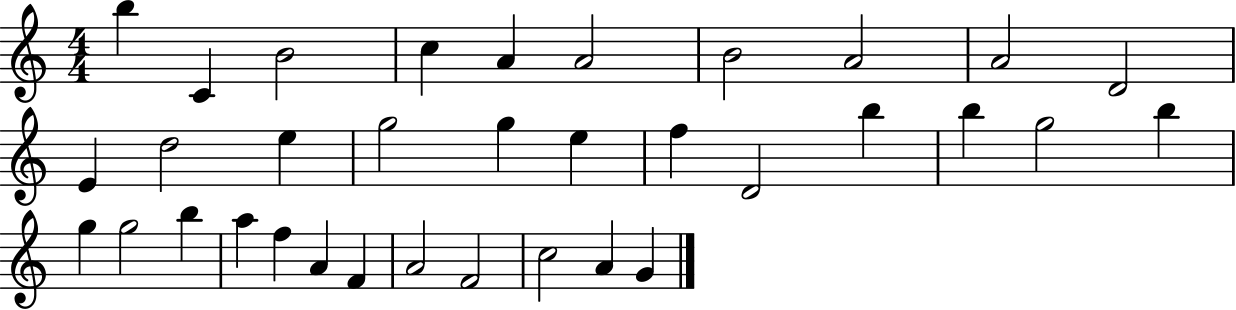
B5/q C4/q B4/h C5/q A4/q A4/h B4/h A4/h A4/h D4/h E4/q D5/h E5/q G5/h G5/q E5/q F5/q D4/h B5/q B5/q G5/h B5/q G5/q G5/h B5/q A5/q F5/q A4/q F4/q A4/h F4/h C5/h A4/q G4/q